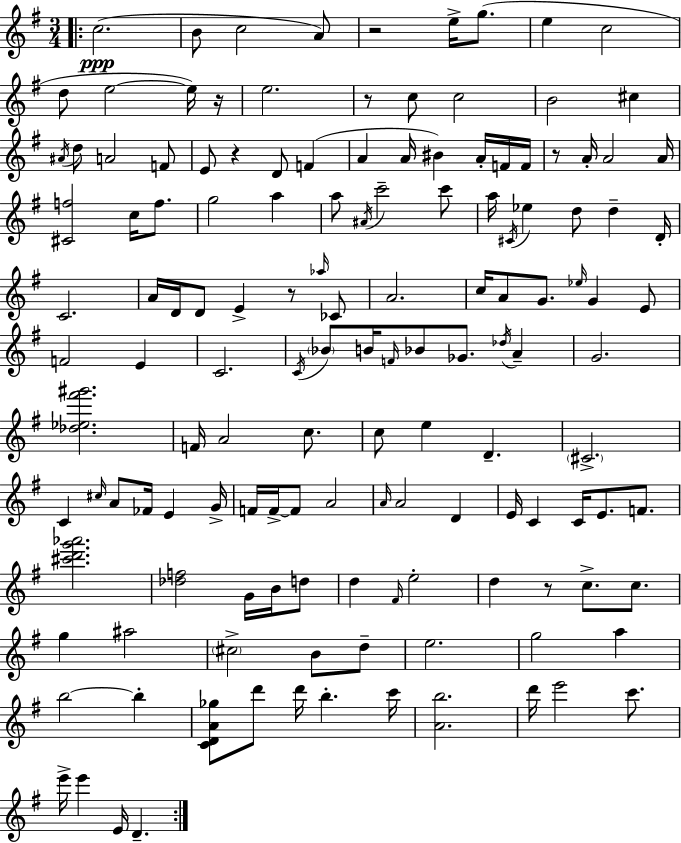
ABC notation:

X:1
T:
M:3/4
L:1/8
K:Em
|: (!ppp!c6 | B c4 A) | z4 !accent!e/2 (g3/2 | e2 c4 |
d e4- e/2) z/2 | e6 | z c c4 | B4 ^c2 |
{/^A/2} d =A4 =F | E z2 D (=F2 | A2 A/2 ^B2) .A/2 =F/2 =F/2 | z .A/2 A4 A/2 |
[^C=f]4 =c/2 =f3/2 | g4 a2 | a {/^A/2} !tenuto!c'4 c' | a/2 {/^C/2} _e2 d !tenuto!d2 .D/2 |
C6 | A/2 D/2 D !accent!E2 z {_a/2} _C | A6 | c/2 A G3/2 {_e/2} G2 =E |
=F4 E2 | C6 | {/C/2} _B =B/2 {=F/2} _B _G3/2 {/_d/2} !tenuto!A2 | G6 |
[_d_ef'^g']6 | =F/2 A4 c3/2 | c e2 !tenuto!D3 | !accent!^C6 |
C2 {^c/2} A _F/2 E2 !accent!G/2 | =F/2 !accent!=F/2- =F A4 | {A/2} A4 D2 | E/2 C2 C/2 E3/2 =F3/2 |
[^c'd'g'_a']6 | [_d=f]4 G/2 B/2 =d | d2 {F/2} .e4 | d2 z !accent!c3/2 c3/2 |
g2 ^a4 | !accent!^c4 B !tenuto!d | e6 | g4 a2 |
b4- .b2 | [CDA_g] d' d'/2 .b3 c'/2 | [Ab]6 | d'/2 e'4 c'3/2 |
!accent!e'/2 e'2 E/2 !tenuto!D3 :|